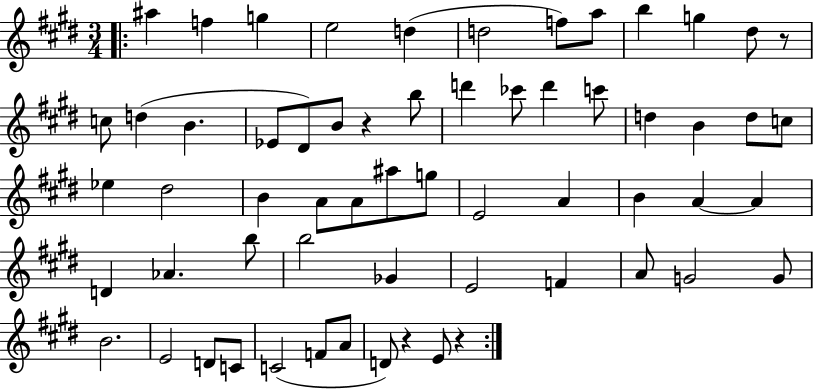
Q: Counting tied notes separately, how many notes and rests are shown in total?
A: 61